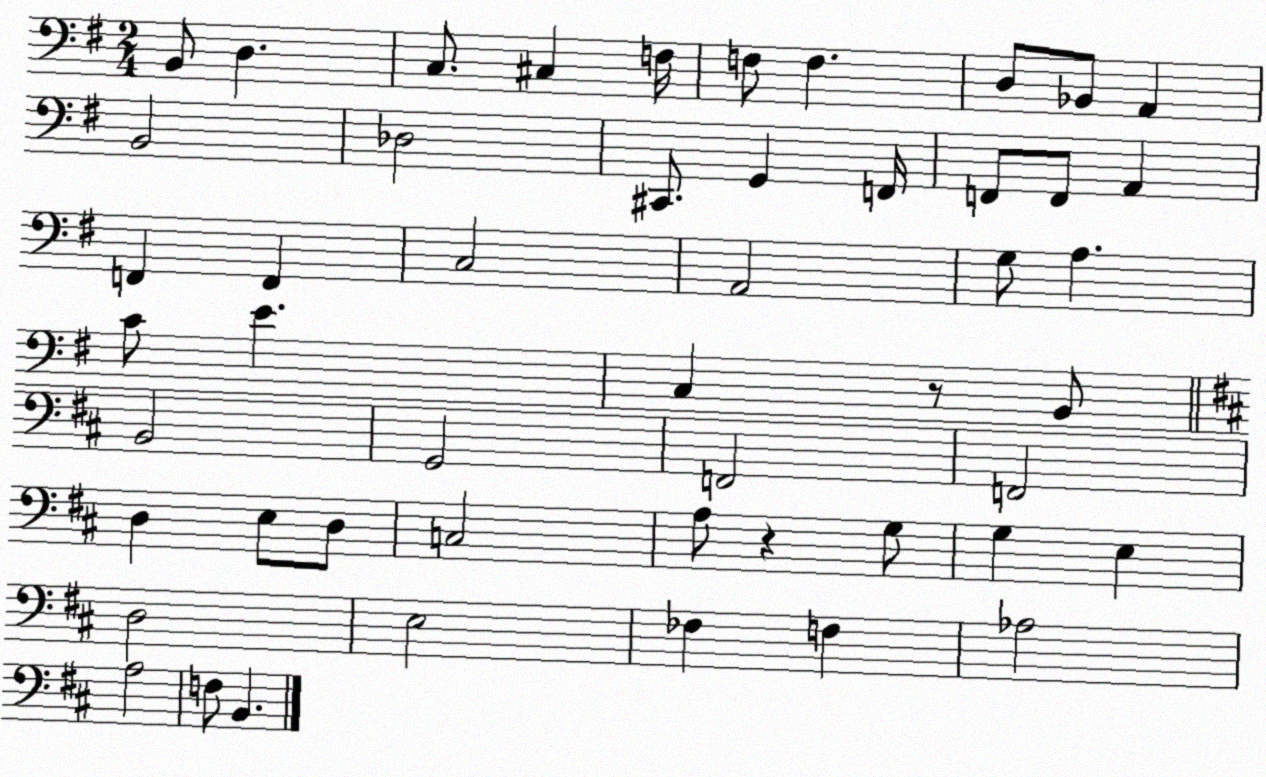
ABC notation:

X:1
T:
M:2/4
L:1/8
K:G clef=bass
B,, D,3 | C,3/2 ^C,2 =F,/2 | =F, =F,3 | D, _B,, A,,2 |
B,,4 | _D,4 | ^C,,3/2 G,,2 =F,,/2 | =F,, =F,, A,,2 |
=F,,2 =F,,2 | C,4 | A,,4 | G, A,3 |
C E3 | C,2 z B,, ||
K:D clef=bass
B,,4 | G,,4 | =F,,4 | =F,,4 |
D,2 E, D, | =C,4 | A, z2 G, | G,2 E,2 |
D,4 | E,4 | _F,2 =F,2 | _A,4 |
A,4 | =F, B,,3 |]